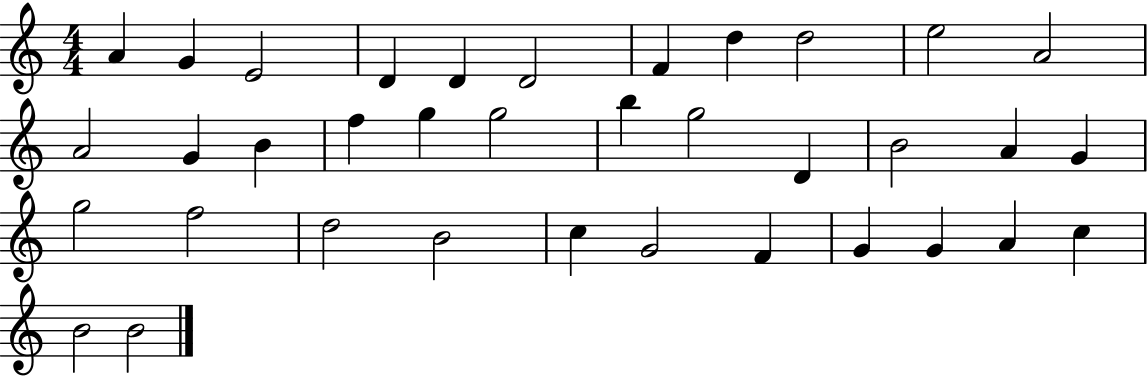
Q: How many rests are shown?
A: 0